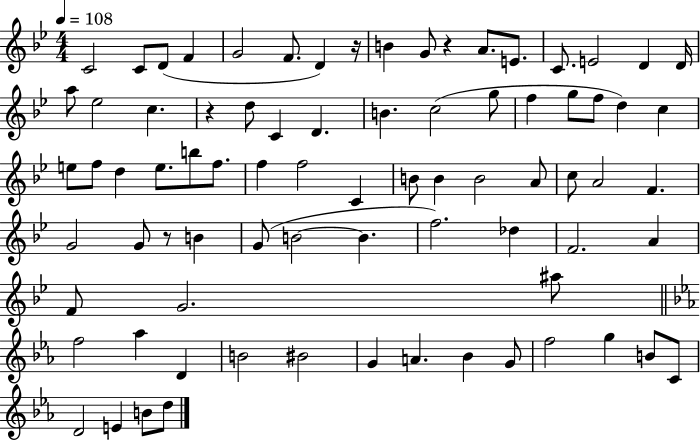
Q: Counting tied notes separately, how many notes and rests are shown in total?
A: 79